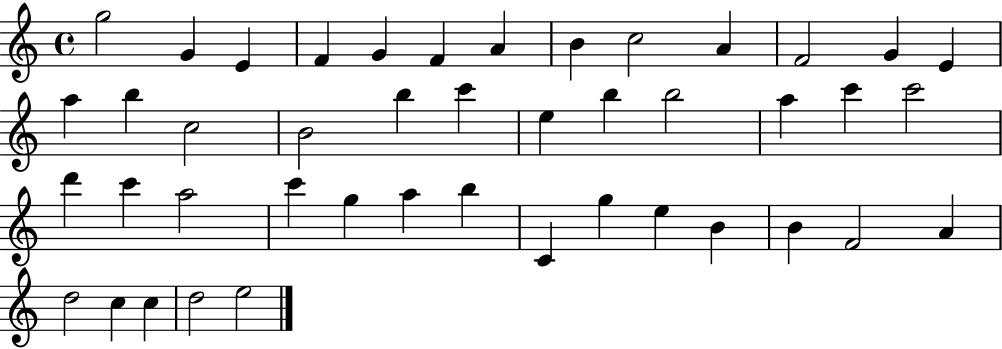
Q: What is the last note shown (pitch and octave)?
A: E5